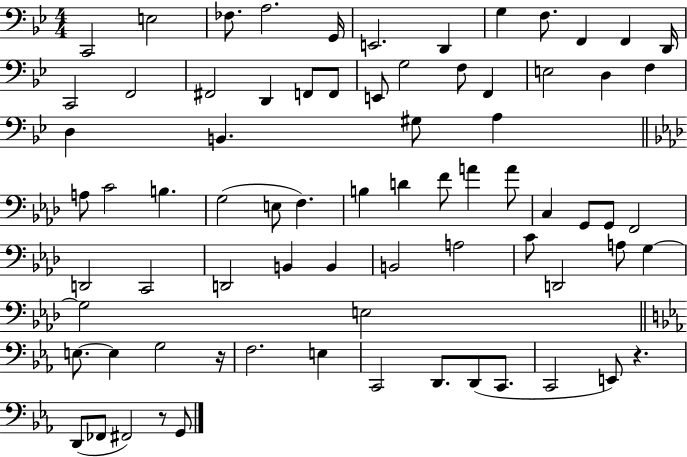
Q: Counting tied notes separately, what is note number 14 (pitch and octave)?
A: F2